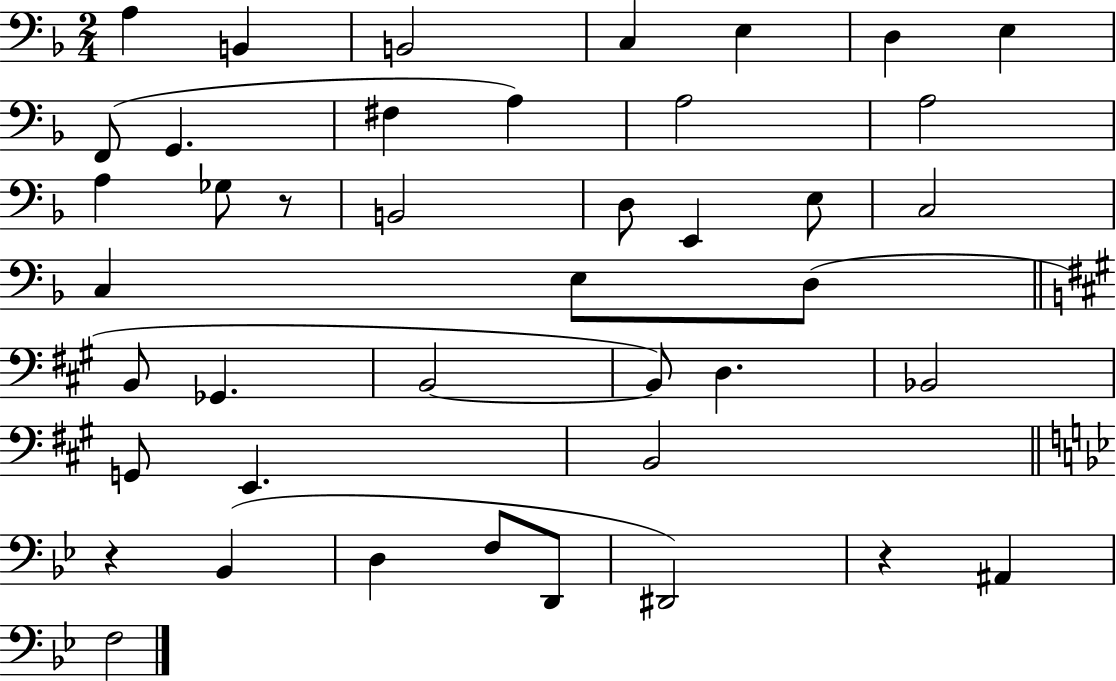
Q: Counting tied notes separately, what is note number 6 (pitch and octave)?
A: D3